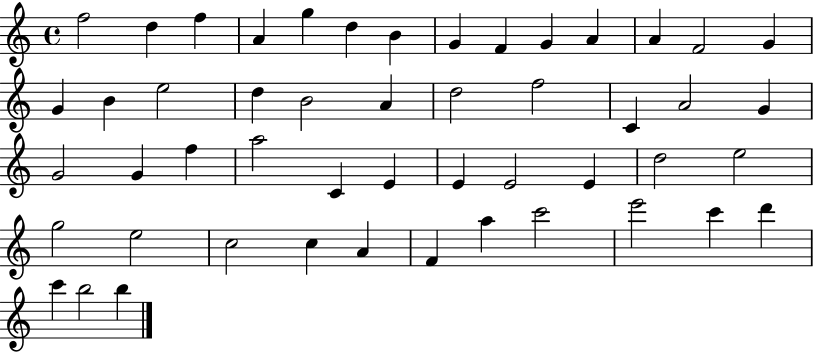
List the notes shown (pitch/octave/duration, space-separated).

F5/h D5/q F5/q A4/q G5/q D5/q B4/q G4/q F4/q G4/q A4/q A4/q F4/h G4/q G4/q B4/q E5/h D5/q B4/h A4/q D5/h F5/h C4/q A4/h G4/q G4/h G4/q F5/q A5/h C4/q E4/q E4/q E4/h E4/q D5/h E5/h G5/h E5/h C5/h C5/q A4/q F4/q A5/q C6/h E6/h C6/q D6/q C6/q B5/h B5/q